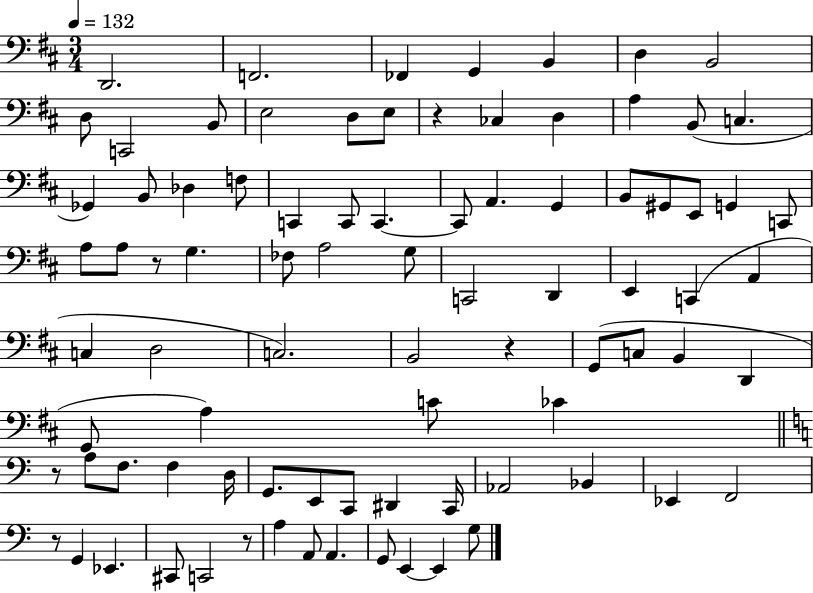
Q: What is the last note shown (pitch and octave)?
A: G3